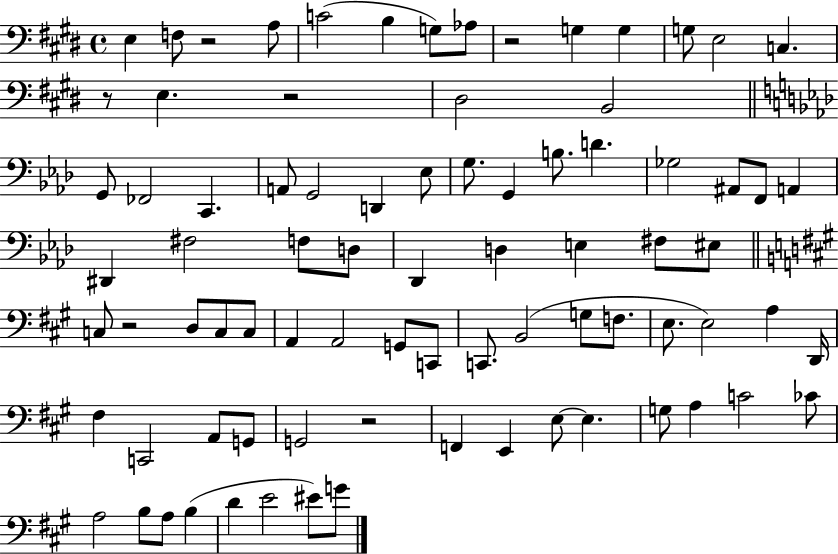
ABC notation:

X:1
T:
M:C
L:1/8
K:E clef=bass
E,2 =F, z4 A, | (=C4 B,2 =G,) _A, | z4 =G,2 =G,2 | =G, E,4 =C,3 |
z E,3 z4 | D,4 B,,4 ||
K:Ab clef=bass
G,, _F,,4 C,,3 | =A,, G,,4 =D,,2 E, | G,3/2 G,,2 =B,3/2 =D3 | _G,4 ^A,, F,, =A,,2 |
^D,,2 ^F,4 =F, =D, | D,,2 =D,2 =E,2 ^F, ^E, ||
K:A clef=bass
=C, z4 D, =C, =C, | A,,2 A,,4 =G,, =C,, | =C,,3/2 (B,,4 =G, =F,3/2 | E,3/2 E,4) A,2 D,,/2 |
F,2 =C,,4 A,, =G,, | =G,,4 z4 | =F,,2 E,,2 E,- E,3 | =G, A,2 =C4 _C |
A,4 B, A, (B,2 | D2 E4 ^E) =G |]